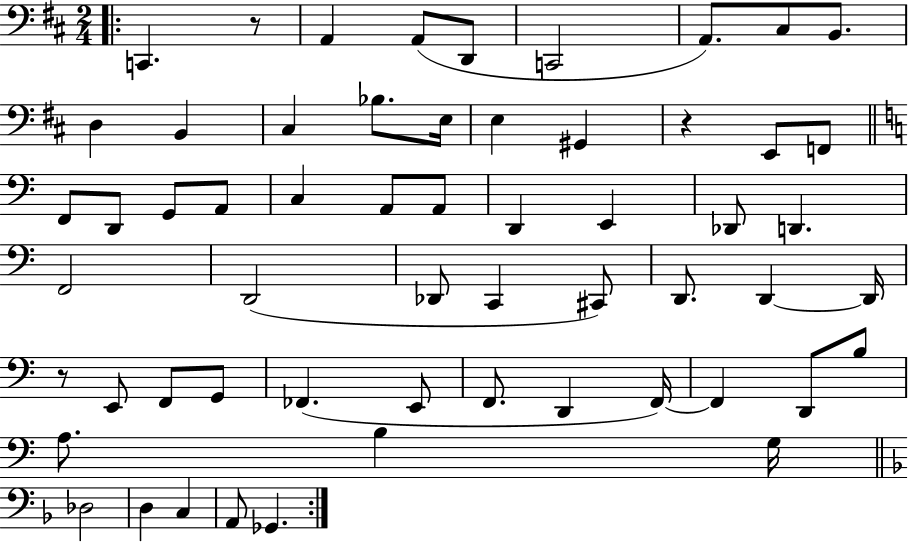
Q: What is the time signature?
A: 2/4